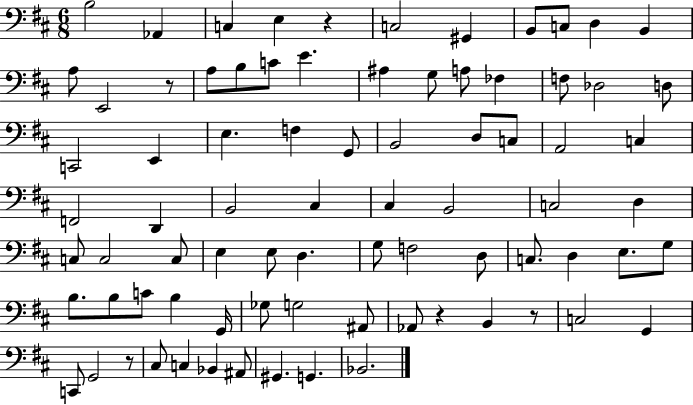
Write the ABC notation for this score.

X:1
T:
M:6/8
L:1/8
K:D clef=bass
B,4 _A,,2 | =C,2 E,2 z2 | =C,4 ^G,,2 | B,, =C, D,2 B,,2 |
A, E,,4 z | A, B, =C E3 | ^A,2 G, =A, _F,2 | =F, _D,4 =D, |
=C,,4 E,,2 | E,3 =F,2 G,, | B,,4 D, =C, | A,,4 =C,2 |
=F,,4 D,,2 | B,,4 C,2 | C,2 B,,4 | =C,4 D,2 |
=C, =C,4 =C, | E,2 E, D,3 | G, =F,4 D, | =C,3/2 D,2 E,3/2 G, |
B,3/2 B, =C B,2 G,,/2 | _G, =G,4 ^A,, | _A,, z2 B,,2 z | =C,4 G,,2 |
=C,, G,,4 z | C, =C,2 _B,,2 ^A,, | ^G,,3 =G,,3 | _B,,6 |]